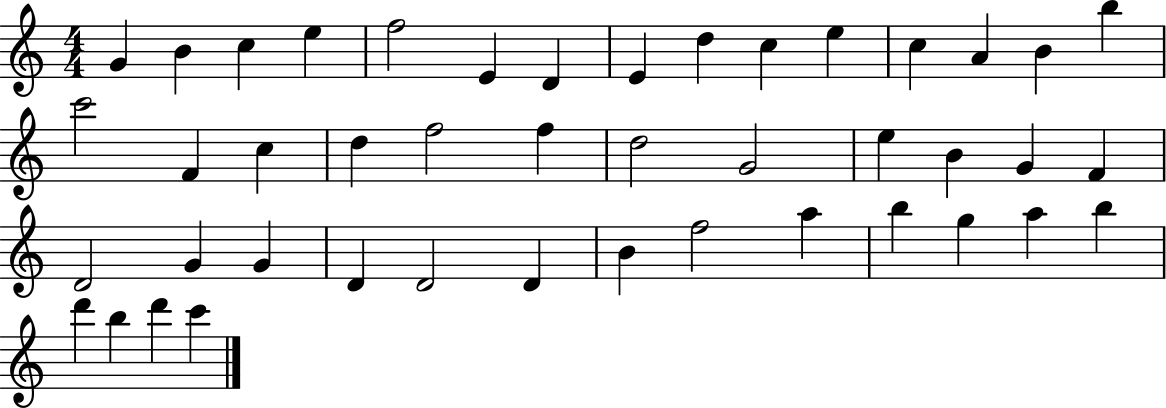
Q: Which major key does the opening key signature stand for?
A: C major